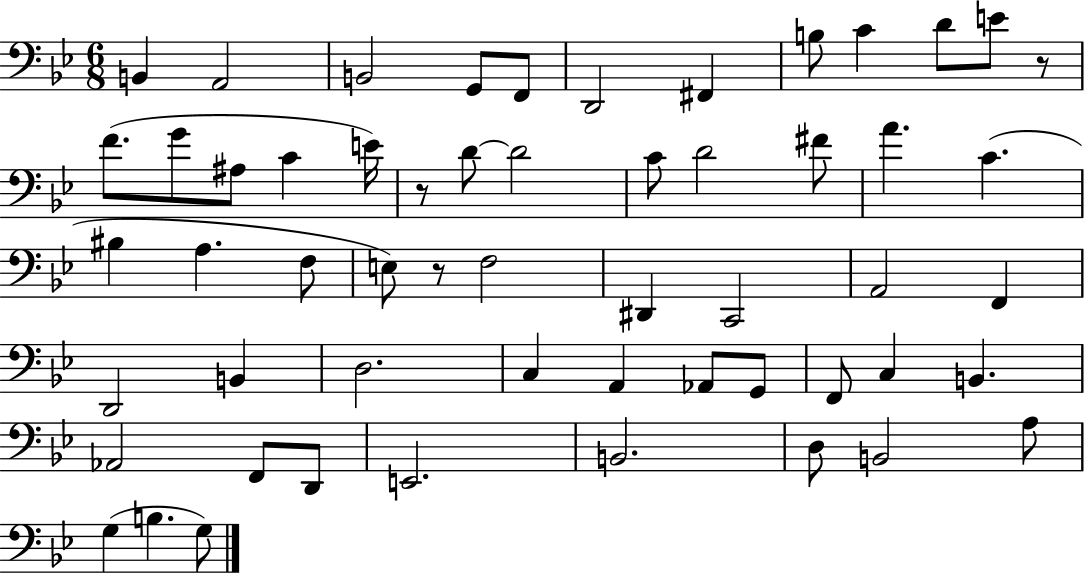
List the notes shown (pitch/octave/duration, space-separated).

B2/q A2/h B2/h G2/e F2/e D2/h F#2/q B3/e C4/q D4/e E4/e R/e F4/e. G4/e A#3/e C4/q E4/s R/e D4/e D4/h C4/e D4/h F#4/e A4/q. C4/q. B#3/q A3/q. F3/e E3/e R/e F3/h D#2/q C2/h A2/h F2/q D2/h B2/q D3/h. C3/q A2/q Ab2/e G2/e F2/e C3/q B2/q. Ab2/h F2/e D2/e E2/h. B2/h. D3/e B2/h A3/e G3/q B3/q. G3/e